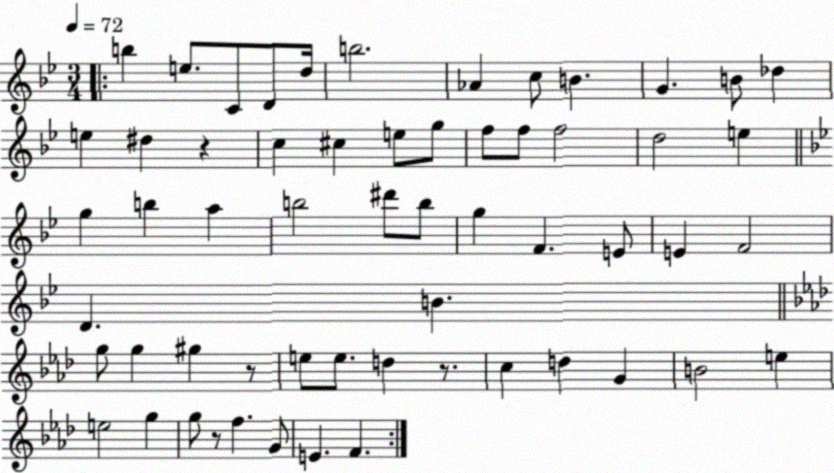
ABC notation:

X:1
T:
M:3/4
L:1/8
Q:1/4=72
K:Bb
|: =b2 =e3/2 C D d/2 | =b6 | _A2 c =B3 | G3 =B _d2 |
=e2 ^d2 z2 | c2 ^c2 =e g | f f f4 | d4 =e2 ||
K:Gm
g2 =b2 a2 | =b4 ^d' =b | g2 F3 =E | =E2 F4 |
D3 =B3 ||
K:Ab
g g2 ^g2 z | =e =e3/2 =d2 z3/2 | c2 =d2 G2 | =B4 =e2 |
=e4 g2 | g z f3 G | =E3 F3 :|